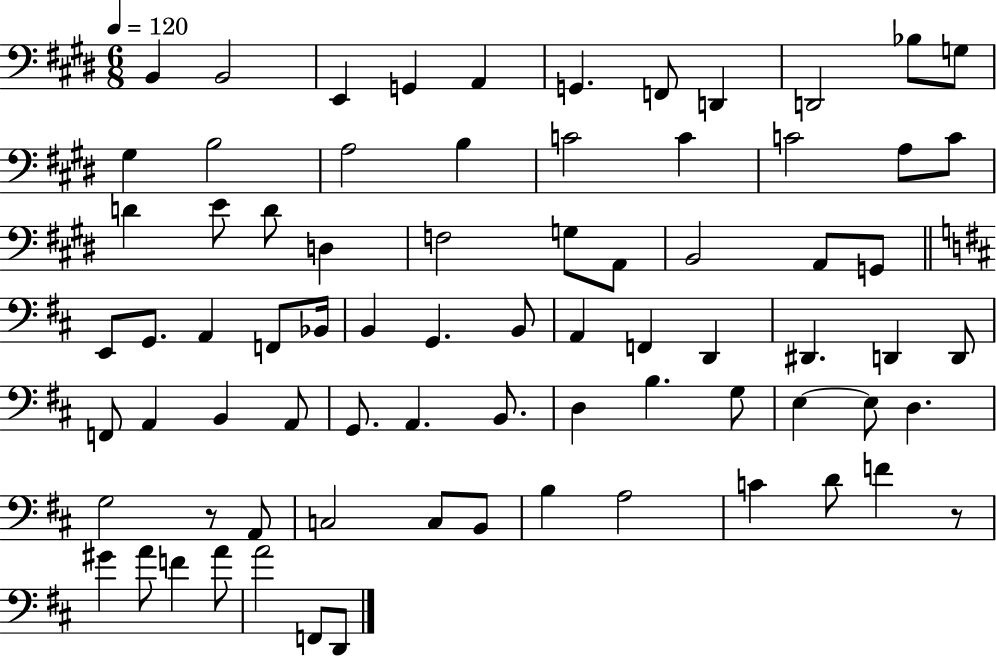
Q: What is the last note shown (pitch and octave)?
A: D2